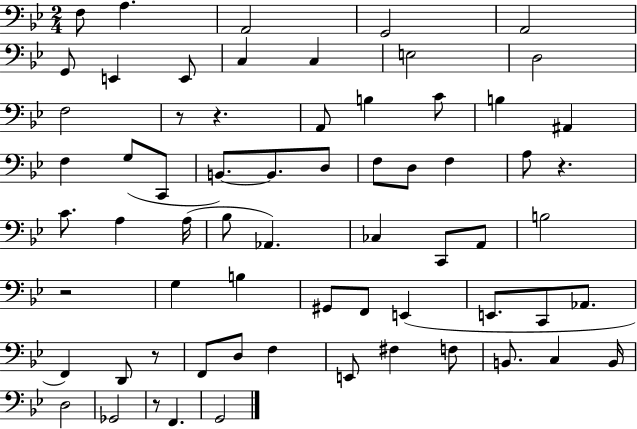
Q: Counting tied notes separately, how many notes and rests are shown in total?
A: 66